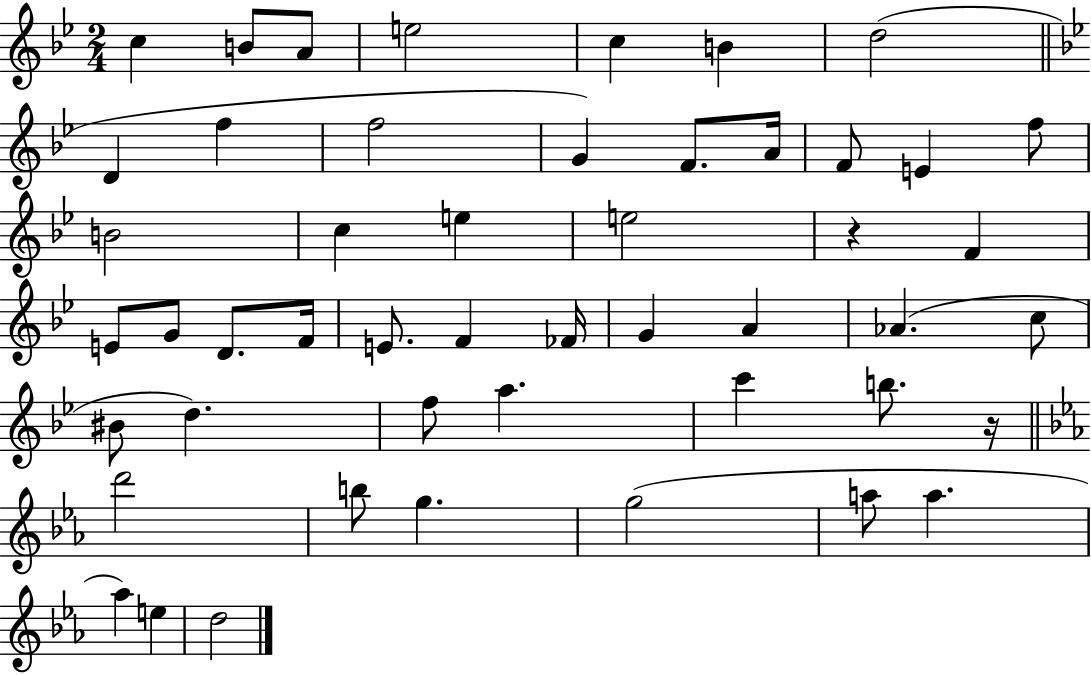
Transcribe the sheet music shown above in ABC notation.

X:1
T:
M:2/4
L:1/8
K:Bb
c2 =B A | =e4 | c2 =B2 | (d4 ||
K:Gm
D2 f2 | f4 | G2) F3/2 A/2 | F =E2 f |
=B4 | c2 =e2 | =e4 | z2 F2 |
=E G D3/2 F/2 | =E3/2 F2 _F/2 | G2 A2 | (_A3 c |
^B d3) | f a3 | c'2 =b3/2 z/2 ||
K:Eb
d'4 | =b g3 | (g4 | =a =a3 |
a2) =e2 | d4 |]